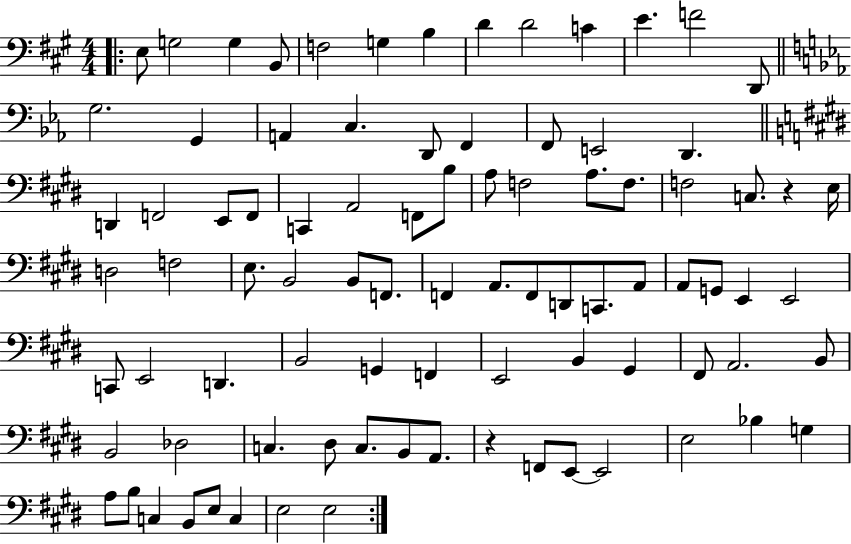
X:1
T:
M:4/4
L:1/8
K:A clef=bass
|: E, =G,4 =G,2 B,, | =F,4 =G,2 B,2 | D2 D4 =C2 | E3 =F4 D,, ||
K:Eb clef=bass
G,6 G,,2 | =A,,2 C,3 D,, F,,2 | F,, =E,,4 D,,3 ||
K:E clef=bass
=D,,2 =F,,4 E,, =F,, | =C,,2 A,,4 =F,, B, | A, =F,4 A,3/2 =F,3/2 | =F,4 =C,3/2 z2 E,/2 |
=D,4 =F,4 | E,3/2 B,,4 B,, =F,,3/2 | =F,,2 A,,3/2 =F,, =D,, =C,,3/2 A,, | A,, =G,, E,,2 E,,4 |
=C,, E,,4 =D,,3 | B,,4 =G,,2 =F,,2 | E,,4 B,,2 G,,2 | F,, A,,6 B,, |
B,,4 _D,4 | =C,3 D, =C,3/2 B,, A,,3/2 | z2 =F,, E,,- E,,4 | E,4 _B,2 =G,2 |
A, B, =C,2 B,, E, =C,2 | E,4 E,4 :|